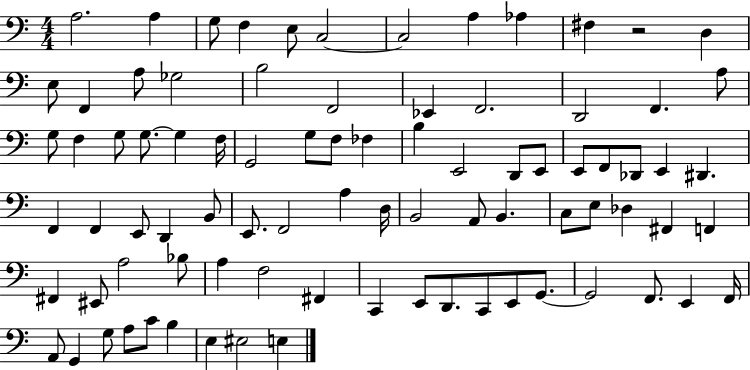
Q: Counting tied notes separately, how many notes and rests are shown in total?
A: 85